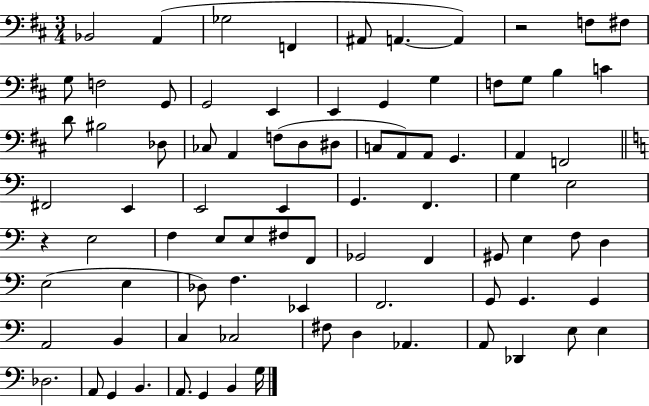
{
  \clef bass
  \numericTimeSignature
  \time 3/4
  \key d \major
  bes,2 a,4( | ges2 f,4 | ais,8 a,4.~ a,4) | r2 f8 fis8 | \break g8 f2 g,8 | g,2 e,4 | e,4 g,4 g4 | f8 g8 b4 c'4 | \break d'8 bis2 des8 | ces8 a,4 f8( d8 dis8 | c8 a,8) a,8 g,4. | a,4 f,2 | \break \bar "||" \break \key c \major fis,2 e,4 | e,2 e,4 | g,4. f,4. | g4 e2 | \break r4 e2 | f4 e8 e8 fis8 f,8 | ges,2 f,4 | gis,8 e4 f8 d4 | \break e2( e4 | des8) f4. ees,4 | f,2. | g,8 g,4. g,4 | \break a,2 b,4 | c4 ces2 | fis8 d4 aes,4. | a,8 des,4 e8 e4 | \break des2. | a,8 g,4 b,4. | a,8. g,4 b,4 g16 | \bar "|."
}